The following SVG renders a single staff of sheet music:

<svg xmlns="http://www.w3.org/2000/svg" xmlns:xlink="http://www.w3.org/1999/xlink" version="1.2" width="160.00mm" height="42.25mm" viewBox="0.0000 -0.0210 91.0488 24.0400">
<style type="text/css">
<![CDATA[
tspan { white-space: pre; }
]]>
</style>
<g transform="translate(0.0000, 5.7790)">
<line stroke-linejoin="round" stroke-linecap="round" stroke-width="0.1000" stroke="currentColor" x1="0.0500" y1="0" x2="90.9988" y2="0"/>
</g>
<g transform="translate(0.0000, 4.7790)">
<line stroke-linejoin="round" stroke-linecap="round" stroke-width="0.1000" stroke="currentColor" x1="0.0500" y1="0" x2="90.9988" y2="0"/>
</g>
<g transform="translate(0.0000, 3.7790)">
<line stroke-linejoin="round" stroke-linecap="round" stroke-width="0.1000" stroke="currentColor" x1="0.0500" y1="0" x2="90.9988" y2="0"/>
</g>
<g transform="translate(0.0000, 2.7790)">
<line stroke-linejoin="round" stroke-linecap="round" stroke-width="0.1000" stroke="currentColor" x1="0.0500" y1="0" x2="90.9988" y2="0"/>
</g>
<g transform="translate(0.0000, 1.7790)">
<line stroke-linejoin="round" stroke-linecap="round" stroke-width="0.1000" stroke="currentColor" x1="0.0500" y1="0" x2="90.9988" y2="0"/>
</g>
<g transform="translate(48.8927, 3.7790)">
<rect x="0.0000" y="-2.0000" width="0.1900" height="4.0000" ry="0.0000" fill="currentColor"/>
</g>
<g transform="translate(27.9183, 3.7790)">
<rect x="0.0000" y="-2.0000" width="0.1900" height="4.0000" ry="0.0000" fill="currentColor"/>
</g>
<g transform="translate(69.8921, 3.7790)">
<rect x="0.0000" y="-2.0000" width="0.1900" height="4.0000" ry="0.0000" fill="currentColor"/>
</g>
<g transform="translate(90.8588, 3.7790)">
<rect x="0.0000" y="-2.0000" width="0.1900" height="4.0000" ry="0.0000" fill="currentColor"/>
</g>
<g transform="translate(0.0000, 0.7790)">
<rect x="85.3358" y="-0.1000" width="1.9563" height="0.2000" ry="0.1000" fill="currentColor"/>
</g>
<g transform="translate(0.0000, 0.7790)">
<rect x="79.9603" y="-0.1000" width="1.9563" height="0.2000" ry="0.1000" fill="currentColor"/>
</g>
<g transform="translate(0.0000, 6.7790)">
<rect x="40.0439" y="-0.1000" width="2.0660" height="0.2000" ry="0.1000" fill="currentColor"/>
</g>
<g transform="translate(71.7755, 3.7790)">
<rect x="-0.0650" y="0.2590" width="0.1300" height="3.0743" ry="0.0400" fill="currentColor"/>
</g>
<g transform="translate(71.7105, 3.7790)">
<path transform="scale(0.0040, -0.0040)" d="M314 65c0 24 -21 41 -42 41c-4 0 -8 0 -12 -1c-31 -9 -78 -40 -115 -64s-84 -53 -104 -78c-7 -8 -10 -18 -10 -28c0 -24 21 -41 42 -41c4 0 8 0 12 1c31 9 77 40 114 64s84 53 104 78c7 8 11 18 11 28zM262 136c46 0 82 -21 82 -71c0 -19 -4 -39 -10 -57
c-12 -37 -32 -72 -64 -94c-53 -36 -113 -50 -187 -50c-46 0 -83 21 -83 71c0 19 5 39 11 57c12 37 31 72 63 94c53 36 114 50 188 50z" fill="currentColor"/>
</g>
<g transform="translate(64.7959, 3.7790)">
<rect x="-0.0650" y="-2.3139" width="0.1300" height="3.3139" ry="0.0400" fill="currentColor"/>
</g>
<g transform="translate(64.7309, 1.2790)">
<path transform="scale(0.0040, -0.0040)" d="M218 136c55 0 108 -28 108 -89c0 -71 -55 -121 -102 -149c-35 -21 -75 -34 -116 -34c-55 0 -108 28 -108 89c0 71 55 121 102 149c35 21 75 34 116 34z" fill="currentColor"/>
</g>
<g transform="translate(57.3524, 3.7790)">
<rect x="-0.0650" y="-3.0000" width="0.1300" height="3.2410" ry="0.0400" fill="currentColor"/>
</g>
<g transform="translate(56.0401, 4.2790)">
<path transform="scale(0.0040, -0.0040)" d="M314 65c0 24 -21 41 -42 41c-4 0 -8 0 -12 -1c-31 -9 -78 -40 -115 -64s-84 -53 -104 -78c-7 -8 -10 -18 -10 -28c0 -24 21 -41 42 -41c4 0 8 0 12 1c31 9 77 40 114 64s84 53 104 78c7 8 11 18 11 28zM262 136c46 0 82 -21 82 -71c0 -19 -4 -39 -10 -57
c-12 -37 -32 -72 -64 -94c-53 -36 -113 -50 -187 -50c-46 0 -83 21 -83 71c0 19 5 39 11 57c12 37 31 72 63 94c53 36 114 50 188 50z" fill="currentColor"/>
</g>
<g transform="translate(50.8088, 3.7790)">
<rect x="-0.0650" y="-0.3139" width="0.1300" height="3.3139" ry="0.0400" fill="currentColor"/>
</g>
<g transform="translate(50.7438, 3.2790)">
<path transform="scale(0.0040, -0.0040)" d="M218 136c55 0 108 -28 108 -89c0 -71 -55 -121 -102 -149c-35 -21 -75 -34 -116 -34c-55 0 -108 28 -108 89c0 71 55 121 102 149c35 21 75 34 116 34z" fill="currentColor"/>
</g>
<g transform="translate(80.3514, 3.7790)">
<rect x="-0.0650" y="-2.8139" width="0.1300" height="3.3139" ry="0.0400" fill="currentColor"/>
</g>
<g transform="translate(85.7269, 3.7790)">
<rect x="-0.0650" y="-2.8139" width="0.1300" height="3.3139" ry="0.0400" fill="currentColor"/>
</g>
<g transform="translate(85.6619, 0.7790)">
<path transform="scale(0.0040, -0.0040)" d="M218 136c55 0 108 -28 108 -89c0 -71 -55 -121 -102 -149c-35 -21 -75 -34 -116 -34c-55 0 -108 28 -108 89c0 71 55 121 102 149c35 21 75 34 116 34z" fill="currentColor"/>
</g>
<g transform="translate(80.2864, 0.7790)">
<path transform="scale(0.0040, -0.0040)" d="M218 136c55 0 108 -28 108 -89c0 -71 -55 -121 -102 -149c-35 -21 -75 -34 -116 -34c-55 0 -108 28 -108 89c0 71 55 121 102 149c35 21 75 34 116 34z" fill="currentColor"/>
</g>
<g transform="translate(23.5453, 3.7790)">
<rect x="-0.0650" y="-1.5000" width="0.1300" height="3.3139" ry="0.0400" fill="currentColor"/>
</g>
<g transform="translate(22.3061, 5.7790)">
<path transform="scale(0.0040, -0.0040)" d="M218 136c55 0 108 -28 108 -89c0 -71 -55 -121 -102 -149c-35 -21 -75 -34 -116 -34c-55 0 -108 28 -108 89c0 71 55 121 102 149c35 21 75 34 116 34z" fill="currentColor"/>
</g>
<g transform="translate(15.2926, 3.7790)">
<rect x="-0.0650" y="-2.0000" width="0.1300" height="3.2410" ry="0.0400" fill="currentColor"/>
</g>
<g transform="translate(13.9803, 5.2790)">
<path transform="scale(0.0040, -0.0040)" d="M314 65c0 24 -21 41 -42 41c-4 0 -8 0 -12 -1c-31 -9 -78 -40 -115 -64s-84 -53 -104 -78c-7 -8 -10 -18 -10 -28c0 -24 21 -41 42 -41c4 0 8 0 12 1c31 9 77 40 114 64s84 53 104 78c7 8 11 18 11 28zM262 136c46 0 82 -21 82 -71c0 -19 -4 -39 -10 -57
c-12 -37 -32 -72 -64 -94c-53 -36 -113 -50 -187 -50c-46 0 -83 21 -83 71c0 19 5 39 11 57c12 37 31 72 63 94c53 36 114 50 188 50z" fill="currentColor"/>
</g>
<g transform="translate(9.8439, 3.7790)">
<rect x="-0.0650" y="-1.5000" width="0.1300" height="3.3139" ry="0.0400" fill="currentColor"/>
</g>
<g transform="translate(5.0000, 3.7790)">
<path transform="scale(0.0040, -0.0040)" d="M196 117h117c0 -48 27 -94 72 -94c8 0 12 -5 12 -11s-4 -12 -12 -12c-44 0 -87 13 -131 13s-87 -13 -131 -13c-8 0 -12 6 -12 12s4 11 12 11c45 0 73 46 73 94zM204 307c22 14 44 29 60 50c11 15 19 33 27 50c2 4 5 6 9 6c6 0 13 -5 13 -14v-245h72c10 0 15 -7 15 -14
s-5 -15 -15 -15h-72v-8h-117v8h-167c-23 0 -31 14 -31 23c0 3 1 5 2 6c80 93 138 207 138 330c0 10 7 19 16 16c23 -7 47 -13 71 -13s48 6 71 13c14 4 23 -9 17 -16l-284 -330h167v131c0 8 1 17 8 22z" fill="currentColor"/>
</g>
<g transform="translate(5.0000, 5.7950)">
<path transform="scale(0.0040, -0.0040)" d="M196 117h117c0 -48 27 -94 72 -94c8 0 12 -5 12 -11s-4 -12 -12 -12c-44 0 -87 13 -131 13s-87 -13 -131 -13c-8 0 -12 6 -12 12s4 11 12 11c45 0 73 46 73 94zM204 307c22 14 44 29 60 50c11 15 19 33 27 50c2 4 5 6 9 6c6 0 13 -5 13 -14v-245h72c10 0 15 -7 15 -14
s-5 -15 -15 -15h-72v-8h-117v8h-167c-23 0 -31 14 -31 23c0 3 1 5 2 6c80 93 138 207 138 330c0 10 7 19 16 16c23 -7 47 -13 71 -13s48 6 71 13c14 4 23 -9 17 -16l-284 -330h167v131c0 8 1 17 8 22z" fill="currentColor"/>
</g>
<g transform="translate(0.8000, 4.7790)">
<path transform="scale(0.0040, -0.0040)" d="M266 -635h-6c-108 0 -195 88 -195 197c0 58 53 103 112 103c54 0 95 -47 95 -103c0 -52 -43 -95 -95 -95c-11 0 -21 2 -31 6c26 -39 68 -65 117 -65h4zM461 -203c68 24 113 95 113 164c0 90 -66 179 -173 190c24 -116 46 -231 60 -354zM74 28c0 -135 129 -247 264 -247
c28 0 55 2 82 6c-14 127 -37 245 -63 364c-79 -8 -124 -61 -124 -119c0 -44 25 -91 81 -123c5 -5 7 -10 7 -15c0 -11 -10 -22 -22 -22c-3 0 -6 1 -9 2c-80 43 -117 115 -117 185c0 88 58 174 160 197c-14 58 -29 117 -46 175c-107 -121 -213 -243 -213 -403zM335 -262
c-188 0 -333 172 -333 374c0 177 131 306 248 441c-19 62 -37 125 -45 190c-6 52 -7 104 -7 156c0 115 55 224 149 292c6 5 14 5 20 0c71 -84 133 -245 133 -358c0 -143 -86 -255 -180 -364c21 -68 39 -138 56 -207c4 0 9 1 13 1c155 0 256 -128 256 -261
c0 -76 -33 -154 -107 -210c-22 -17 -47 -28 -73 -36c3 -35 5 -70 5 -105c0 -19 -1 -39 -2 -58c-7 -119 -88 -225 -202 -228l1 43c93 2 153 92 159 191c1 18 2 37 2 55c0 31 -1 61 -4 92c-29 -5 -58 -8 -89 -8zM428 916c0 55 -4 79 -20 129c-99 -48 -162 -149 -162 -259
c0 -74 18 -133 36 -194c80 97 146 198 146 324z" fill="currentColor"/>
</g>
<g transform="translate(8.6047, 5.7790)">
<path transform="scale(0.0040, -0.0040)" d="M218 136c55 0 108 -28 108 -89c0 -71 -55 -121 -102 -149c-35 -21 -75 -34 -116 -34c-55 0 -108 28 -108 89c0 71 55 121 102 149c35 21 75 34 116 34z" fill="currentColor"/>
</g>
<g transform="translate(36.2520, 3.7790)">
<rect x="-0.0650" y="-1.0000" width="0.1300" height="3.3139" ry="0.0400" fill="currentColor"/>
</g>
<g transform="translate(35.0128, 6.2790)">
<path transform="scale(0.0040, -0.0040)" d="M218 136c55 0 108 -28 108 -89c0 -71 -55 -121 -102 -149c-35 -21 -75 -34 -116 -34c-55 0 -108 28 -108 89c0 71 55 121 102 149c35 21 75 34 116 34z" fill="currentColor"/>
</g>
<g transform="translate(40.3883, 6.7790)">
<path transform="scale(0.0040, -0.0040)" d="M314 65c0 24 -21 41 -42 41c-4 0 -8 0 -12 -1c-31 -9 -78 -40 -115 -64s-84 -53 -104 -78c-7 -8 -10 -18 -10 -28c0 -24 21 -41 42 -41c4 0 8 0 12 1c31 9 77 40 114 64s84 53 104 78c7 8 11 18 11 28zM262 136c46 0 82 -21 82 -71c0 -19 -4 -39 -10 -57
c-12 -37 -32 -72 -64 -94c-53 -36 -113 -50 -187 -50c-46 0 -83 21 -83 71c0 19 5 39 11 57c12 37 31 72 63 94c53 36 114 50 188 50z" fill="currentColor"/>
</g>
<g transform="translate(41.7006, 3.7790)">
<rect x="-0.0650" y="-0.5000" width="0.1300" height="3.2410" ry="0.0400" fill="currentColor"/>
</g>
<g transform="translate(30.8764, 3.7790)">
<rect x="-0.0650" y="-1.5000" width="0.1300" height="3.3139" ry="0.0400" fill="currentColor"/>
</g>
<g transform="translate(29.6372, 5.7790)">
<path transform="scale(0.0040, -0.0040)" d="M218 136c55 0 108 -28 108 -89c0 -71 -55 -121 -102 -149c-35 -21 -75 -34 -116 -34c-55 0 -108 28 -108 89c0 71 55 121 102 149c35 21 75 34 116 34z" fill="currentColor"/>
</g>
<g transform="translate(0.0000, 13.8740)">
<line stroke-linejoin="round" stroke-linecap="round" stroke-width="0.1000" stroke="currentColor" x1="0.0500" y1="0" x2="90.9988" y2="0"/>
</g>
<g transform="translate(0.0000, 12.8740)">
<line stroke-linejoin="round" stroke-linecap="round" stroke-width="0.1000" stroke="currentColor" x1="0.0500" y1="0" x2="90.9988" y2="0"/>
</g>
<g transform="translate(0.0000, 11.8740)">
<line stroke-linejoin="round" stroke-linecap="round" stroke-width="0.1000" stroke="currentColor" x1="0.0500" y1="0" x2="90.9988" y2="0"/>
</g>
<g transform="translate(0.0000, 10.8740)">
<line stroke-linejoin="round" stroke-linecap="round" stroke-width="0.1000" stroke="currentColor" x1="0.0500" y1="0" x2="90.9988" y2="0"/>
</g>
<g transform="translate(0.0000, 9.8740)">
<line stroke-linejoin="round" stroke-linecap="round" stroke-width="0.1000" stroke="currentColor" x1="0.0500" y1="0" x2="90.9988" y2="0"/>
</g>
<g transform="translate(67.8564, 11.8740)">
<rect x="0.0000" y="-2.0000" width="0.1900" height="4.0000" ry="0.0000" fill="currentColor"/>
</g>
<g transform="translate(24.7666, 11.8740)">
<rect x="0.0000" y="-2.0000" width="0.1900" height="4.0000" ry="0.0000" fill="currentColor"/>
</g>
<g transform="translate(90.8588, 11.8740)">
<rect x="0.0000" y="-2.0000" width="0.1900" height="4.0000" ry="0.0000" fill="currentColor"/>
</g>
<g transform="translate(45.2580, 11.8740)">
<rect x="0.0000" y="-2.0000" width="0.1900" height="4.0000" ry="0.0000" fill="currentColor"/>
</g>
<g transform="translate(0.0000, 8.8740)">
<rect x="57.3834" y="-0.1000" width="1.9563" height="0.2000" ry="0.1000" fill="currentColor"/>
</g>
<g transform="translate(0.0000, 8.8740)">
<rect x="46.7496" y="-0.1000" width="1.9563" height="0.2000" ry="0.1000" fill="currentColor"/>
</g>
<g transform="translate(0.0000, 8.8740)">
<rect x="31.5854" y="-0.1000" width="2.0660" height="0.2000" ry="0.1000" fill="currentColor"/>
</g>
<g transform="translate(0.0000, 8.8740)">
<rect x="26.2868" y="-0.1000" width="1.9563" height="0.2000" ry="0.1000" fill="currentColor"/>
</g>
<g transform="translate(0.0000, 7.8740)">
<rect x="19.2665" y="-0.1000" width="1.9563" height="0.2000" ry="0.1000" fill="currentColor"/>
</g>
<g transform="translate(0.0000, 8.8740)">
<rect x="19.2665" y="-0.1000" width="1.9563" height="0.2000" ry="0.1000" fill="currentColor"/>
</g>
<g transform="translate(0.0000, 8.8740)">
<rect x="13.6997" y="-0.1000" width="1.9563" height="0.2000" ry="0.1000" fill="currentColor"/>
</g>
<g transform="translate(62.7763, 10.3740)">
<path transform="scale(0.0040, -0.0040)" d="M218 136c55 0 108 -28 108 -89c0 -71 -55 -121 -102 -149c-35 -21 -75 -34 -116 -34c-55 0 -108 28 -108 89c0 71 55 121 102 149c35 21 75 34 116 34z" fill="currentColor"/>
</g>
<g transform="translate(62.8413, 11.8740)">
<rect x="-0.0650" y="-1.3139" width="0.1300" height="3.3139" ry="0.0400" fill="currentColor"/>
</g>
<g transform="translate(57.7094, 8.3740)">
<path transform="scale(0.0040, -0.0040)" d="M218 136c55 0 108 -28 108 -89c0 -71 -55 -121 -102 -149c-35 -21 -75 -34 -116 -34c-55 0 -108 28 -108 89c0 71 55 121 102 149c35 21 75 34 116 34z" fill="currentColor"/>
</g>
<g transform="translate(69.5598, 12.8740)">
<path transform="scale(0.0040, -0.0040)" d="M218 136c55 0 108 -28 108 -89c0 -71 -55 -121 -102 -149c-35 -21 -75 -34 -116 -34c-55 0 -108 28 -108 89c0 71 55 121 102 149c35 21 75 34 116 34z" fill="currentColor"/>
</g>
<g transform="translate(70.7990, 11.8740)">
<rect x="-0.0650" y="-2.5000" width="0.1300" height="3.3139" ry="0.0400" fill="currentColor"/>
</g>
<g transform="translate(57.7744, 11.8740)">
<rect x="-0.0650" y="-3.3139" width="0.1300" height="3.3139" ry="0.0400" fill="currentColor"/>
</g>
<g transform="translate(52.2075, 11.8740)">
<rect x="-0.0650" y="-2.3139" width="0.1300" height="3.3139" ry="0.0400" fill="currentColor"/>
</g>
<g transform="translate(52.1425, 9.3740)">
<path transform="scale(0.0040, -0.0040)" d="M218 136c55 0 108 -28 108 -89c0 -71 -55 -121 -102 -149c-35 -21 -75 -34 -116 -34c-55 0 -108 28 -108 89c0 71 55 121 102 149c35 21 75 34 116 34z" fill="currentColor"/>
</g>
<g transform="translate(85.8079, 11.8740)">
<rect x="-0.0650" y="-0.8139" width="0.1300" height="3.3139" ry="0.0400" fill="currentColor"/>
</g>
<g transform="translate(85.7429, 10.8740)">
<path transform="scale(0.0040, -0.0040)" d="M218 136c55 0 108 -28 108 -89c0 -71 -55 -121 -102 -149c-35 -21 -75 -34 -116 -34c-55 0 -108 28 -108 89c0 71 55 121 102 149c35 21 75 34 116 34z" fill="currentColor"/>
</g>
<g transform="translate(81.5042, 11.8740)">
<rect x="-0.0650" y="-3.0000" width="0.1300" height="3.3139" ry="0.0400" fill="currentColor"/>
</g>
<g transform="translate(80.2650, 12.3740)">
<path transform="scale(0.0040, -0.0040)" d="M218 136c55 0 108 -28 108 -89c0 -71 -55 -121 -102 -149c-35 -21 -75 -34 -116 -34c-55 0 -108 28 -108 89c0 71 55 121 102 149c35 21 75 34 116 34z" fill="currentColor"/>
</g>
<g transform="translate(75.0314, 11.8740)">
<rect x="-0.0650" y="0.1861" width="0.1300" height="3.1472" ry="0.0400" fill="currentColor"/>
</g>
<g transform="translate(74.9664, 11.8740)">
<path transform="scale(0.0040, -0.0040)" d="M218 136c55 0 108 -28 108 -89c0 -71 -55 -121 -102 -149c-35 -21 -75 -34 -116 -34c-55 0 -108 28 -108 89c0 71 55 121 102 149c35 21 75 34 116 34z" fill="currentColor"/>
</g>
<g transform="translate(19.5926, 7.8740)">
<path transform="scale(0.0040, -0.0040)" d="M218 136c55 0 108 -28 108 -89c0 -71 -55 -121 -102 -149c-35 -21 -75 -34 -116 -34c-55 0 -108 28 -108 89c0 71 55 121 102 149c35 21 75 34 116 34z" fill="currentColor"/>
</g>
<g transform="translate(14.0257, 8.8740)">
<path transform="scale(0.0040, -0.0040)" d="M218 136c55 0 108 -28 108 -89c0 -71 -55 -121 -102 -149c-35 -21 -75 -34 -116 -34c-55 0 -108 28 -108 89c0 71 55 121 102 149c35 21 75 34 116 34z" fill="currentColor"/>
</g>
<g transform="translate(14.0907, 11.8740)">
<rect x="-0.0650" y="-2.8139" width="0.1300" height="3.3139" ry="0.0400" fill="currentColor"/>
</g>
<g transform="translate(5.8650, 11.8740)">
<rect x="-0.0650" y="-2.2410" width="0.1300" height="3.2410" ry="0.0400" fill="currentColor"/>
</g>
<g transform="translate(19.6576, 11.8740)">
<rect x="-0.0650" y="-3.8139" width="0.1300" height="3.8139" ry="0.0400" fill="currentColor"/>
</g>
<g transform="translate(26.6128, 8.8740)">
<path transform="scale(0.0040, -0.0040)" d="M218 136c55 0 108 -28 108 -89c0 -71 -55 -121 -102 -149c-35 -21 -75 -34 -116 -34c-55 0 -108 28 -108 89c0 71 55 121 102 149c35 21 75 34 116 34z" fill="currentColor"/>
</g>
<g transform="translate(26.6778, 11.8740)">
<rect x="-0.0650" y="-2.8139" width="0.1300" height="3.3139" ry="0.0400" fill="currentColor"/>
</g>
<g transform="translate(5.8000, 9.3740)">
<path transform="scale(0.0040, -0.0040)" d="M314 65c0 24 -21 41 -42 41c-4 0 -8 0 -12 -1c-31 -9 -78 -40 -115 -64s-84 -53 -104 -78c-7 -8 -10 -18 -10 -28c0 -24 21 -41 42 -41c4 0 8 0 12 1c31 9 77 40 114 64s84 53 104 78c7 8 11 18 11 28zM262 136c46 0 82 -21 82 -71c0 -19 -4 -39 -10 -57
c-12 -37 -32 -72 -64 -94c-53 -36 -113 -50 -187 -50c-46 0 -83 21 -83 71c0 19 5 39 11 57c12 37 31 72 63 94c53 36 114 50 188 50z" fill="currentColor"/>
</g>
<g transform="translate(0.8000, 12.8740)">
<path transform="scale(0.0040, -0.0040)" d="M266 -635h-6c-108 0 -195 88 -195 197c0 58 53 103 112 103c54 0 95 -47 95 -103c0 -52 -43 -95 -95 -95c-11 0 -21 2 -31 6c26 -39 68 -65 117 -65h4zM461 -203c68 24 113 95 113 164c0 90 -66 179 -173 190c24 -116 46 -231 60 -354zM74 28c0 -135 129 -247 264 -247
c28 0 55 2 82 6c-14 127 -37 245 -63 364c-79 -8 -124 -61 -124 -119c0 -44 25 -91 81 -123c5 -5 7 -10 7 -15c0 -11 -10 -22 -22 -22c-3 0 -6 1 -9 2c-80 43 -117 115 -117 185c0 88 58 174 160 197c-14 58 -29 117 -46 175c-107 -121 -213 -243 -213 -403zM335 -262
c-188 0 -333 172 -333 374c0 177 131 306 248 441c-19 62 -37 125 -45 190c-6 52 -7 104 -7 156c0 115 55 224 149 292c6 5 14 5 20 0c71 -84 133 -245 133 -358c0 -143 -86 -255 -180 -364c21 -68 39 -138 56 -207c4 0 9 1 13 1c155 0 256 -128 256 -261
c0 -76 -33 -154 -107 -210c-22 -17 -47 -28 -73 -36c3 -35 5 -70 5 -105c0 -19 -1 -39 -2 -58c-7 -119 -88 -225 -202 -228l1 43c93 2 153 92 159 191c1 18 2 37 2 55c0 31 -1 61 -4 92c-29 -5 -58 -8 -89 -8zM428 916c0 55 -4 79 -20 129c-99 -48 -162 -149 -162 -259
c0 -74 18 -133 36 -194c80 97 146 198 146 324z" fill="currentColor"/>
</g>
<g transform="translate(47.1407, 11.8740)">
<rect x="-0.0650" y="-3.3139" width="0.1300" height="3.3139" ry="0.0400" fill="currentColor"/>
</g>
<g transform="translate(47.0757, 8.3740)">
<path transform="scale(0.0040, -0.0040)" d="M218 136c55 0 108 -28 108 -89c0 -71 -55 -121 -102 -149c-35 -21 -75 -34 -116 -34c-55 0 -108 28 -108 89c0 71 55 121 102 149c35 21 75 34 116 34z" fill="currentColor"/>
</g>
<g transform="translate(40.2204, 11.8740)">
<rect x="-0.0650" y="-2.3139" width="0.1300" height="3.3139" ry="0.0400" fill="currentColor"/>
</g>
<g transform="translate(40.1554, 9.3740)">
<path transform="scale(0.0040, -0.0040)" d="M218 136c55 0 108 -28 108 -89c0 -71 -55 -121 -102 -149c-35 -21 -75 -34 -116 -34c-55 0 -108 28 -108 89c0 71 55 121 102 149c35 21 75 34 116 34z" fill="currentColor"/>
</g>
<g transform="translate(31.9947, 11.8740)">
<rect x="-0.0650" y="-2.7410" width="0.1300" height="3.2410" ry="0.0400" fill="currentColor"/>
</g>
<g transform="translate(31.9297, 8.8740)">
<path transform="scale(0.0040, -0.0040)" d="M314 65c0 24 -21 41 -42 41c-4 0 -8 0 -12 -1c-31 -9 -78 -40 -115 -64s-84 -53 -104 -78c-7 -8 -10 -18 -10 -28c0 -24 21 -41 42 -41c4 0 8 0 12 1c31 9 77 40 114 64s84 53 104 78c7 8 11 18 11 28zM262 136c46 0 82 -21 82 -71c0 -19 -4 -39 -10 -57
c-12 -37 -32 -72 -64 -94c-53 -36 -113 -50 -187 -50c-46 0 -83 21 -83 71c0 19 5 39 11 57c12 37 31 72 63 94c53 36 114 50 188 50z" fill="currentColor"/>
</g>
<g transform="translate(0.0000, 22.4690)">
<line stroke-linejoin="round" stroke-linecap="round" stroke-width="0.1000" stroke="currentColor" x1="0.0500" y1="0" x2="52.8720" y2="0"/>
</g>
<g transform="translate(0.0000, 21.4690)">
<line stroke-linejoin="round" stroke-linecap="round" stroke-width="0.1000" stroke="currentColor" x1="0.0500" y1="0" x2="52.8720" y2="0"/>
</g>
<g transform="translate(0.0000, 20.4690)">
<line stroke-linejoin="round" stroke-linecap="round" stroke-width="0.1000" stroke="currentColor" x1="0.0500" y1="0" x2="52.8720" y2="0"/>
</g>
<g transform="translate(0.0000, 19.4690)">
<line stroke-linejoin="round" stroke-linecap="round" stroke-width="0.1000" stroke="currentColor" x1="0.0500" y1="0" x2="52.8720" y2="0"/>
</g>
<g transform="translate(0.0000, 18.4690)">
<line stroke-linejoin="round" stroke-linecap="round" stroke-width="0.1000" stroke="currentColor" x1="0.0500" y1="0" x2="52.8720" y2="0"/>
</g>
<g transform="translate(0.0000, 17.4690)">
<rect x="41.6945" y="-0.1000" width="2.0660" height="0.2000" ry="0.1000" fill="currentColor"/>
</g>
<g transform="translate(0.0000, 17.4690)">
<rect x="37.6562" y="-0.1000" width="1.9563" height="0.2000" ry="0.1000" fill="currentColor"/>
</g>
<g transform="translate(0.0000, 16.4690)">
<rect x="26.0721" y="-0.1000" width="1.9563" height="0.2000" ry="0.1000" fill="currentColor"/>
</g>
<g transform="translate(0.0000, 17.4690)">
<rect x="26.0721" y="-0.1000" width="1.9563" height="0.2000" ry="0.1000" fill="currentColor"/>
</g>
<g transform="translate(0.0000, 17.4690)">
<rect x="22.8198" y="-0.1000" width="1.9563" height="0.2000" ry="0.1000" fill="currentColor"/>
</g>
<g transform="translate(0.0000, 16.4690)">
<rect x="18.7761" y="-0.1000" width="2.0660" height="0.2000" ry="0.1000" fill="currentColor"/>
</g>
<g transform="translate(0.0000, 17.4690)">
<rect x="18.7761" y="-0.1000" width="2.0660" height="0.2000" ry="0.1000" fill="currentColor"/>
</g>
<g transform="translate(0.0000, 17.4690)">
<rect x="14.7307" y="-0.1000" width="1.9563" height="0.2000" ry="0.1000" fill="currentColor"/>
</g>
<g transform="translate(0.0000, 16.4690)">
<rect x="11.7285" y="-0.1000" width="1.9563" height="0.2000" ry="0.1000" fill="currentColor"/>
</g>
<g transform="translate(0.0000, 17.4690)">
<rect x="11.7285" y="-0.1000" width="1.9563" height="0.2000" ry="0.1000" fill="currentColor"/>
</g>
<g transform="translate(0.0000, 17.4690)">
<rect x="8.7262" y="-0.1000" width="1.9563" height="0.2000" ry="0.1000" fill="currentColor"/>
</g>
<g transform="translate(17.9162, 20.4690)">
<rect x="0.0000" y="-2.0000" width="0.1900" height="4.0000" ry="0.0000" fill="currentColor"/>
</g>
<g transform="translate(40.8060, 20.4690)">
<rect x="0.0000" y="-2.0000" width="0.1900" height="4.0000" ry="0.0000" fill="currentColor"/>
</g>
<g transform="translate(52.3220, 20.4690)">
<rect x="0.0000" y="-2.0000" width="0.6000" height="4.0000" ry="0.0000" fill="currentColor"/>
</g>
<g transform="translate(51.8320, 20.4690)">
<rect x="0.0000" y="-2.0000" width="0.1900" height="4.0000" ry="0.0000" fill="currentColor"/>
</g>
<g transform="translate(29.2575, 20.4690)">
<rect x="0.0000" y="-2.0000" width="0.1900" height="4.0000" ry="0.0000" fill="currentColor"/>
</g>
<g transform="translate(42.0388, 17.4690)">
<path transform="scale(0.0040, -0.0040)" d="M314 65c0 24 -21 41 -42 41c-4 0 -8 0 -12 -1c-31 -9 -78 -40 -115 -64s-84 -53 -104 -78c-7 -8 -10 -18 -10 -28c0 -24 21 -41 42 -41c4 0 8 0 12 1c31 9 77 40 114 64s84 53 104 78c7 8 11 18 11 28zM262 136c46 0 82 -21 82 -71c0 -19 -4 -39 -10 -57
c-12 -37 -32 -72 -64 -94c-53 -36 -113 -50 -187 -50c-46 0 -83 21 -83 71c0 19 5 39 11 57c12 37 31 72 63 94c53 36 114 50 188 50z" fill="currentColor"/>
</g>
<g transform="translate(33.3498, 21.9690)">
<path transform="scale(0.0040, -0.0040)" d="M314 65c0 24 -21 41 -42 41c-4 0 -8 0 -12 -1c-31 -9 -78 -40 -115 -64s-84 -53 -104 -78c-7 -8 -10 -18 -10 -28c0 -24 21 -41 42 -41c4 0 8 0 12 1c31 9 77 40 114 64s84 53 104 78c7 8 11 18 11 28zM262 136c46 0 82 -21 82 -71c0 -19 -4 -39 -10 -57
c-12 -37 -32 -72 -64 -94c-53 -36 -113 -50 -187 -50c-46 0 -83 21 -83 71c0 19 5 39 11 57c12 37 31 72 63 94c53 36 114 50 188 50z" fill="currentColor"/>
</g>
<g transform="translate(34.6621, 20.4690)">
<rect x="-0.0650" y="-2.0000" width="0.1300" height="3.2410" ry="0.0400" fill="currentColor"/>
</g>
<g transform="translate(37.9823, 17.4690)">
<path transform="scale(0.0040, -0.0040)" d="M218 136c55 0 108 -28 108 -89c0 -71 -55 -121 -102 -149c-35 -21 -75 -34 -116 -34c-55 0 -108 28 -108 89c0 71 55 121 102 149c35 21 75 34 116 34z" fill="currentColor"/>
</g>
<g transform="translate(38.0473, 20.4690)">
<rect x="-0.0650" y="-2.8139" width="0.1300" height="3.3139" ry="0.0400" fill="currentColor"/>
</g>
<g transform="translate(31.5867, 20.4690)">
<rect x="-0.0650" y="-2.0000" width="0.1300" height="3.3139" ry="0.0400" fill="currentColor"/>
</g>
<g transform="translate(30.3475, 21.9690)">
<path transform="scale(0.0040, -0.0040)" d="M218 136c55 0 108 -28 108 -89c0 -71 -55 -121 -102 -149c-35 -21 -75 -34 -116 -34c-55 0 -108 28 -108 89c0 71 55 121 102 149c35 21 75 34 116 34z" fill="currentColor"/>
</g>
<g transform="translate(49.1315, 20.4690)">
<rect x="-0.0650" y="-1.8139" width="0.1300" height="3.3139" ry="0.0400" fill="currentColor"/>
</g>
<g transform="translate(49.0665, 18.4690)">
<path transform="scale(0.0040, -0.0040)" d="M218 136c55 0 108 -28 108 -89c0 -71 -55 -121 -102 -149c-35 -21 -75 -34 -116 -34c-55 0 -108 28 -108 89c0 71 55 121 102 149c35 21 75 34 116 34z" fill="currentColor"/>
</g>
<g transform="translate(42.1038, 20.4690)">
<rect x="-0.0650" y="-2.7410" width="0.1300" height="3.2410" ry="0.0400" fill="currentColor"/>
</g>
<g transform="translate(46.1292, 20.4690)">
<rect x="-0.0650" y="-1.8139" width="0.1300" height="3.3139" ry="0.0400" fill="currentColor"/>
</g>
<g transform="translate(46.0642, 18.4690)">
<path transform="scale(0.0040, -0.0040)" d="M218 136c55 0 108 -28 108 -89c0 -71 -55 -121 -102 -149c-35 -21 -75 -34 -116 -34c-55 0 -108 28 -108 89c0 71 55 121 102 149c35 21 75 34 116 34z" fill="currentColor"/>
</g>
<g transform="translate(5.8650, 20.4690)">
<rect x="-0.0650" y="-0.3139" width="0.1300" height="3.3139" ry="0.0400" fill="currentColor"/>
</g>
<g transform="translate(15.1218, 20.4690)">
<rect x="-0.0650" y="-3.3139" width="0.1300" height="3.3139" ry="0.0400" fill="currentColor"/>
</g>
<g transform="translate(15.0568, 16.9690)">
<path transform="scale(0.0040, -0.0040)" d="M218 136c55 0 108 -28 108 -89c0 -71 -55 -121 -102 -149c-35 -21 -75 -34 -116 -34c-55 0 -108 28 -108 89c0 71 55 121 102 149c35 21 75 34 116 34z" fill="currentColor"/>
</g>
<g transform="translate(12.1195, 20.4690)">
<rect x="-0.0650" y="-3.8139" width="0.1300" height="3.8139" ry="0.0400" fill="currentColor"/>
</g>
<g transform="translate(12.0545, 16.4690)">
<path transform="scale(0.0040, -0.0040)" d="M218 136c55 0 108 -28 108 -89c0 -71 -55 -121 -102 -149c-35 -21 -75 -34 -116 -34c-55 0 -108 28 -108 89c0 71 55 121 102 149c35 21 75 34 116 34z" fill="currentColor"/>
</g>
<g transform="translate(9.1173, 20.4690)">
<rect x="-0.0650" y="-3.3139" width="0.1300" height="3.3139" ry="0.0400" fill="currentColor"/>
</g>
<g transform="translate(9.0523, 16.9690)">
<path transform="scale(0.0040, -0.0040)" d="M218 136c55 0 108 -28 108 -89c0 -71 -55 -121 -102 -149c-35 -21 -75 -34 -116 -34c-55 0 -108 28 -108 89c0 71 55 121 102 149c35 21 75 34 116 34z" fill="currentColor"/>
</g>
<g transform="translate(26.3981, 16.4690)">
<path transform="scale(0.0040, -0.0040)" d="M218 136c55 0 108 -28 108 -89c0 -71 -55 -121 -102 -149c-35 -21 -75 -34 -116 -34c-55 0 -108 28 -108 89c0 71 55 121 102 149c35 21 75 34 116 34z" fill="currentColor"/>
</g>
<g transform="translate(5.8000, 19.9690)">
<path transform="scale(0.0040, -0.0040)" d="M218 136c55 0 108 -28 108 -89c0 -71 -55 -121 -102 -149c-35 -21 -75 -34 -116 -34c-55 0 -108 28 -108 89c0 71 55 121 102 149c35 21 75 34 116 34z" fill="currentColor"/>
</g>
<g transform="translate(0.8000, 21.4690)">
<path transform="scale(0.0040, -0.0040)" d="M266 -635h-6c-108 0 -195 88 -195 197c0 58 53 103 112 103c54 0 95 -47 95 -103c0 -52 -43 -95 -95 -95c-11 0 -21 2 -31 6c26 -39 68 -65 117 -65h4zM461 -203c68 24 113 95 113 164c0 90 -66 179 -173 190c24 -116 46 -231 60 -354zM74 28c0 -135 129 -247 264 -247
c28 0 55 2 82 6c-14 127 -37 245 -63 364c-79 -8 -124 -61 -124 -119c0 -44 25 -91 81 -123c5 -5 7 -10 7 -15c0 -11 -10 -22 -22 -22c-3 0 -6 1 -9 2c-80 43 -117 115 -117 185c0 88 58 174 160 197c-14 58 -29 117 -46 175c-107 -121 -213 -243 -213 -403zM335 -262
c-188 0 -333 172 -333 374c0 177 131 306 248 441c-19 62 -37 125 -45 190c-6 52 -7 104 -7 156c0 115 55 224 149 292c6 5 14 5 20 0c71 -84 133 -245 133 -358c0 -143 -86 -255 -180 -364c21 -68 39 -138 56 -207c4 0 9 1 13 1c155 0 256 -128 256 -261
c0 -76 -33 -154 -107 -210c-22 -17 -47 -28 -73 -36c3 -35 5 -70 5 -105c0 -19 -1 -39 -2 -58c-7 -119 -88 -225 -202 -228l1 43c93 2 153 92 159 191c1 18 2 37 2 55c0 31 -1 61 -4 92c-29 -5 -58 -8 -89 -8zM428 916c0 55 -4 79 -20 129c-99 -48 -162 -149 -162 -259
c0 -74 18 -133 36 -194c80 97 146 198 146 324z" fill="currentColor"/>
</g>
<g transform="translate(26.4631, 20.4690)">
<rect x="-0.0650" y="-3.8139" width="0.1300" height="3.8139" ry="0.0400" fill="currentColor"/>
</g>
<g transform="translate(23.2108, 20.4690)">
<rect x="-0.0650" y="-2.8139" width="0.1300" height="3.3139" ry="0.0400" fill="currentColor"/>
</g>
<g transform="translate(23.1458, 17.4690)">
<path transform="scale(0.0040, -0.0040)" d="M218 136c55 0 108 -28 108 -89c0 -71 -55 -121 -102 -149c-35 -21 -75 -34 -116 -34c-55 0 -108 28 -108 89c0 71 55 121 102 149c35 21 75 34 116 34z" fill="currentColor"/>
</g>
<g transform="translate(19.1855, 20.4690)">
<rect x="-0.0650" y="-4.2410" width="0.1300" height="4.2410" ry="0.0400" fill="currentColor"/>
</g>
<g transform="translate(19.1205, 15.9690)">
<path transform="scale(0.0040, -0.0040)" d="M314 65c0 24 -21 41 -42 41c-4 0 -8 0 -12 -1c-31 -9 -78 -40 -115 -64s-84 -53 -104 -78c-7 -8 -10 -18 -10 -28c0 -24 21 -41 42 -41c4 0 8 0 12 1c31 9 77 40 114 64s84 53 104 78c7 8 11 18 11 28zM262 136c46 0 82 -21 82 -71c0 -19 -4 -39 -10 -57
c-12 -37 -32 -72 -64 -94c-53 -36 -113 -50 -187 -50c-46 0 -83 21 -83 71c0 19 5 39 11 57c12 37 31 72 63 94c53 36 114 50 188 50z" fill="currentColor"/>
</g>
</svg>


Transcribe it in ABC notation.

X:1
T:
M:4/4
L:1/8
K:C
E2 F4 E2 | E2 D2 C4 | c2 A4 g2 | B4 a2 a2 |
g4 a2 c'2 | a2 a4 g2 | b2 g2 b2 e2 | G2 B2 A2 d2 |
c2 b2 c'2 b2 | d'4 a2 c'2 | F2 F4 a2 | a4 f2 f2 |]